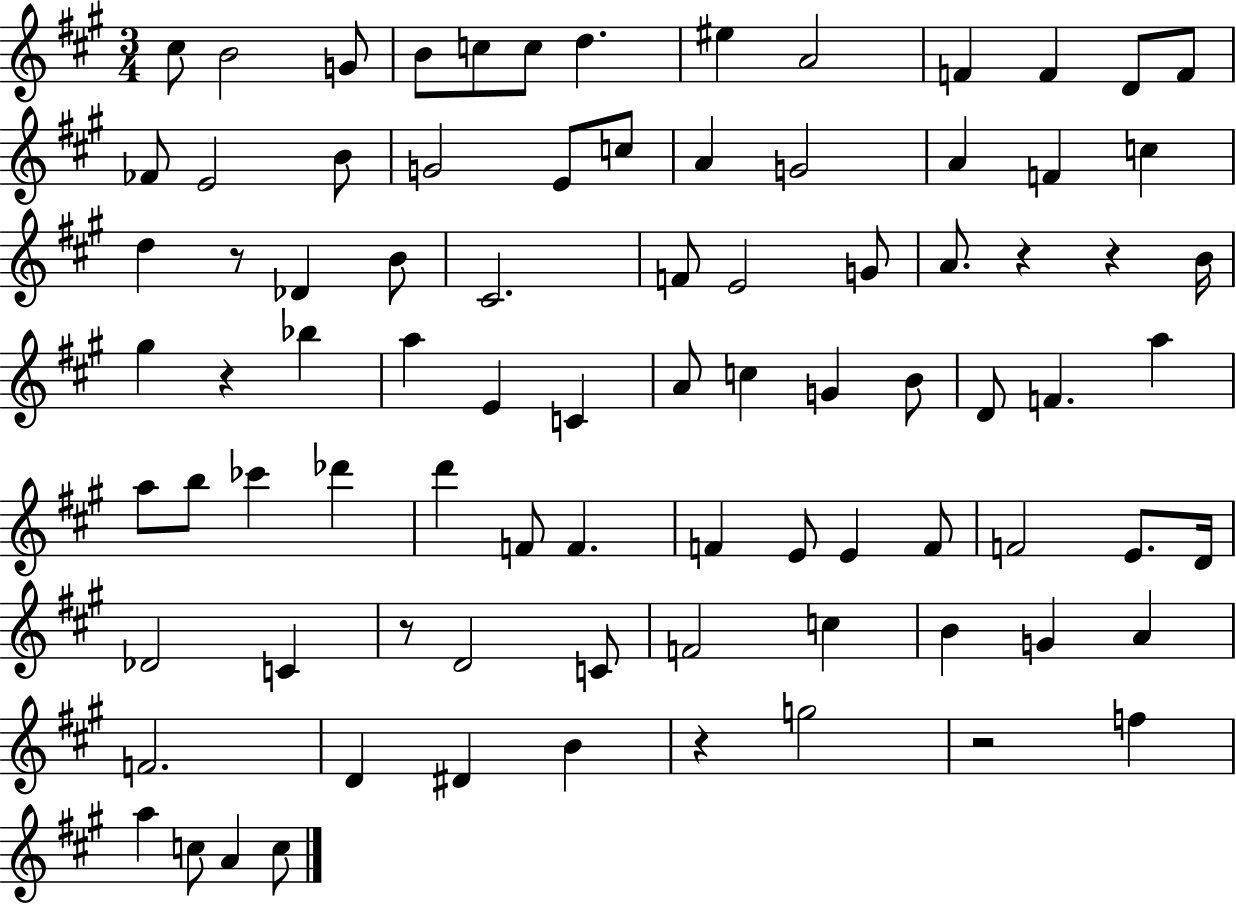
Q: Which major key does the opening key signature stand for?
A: A major